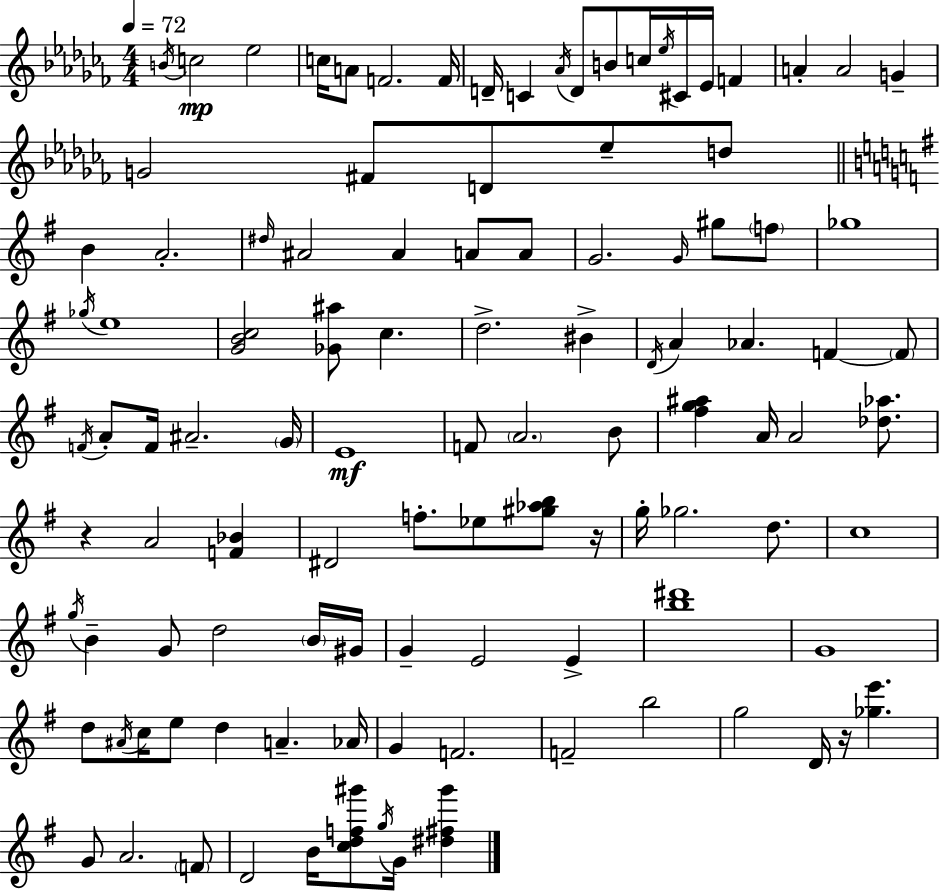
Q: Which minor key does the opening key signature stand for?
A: Ab minor